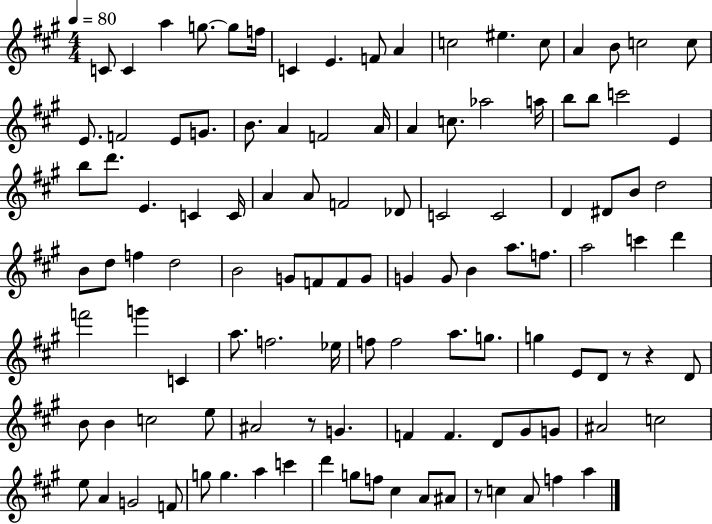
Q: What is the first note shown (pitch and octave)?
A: C4